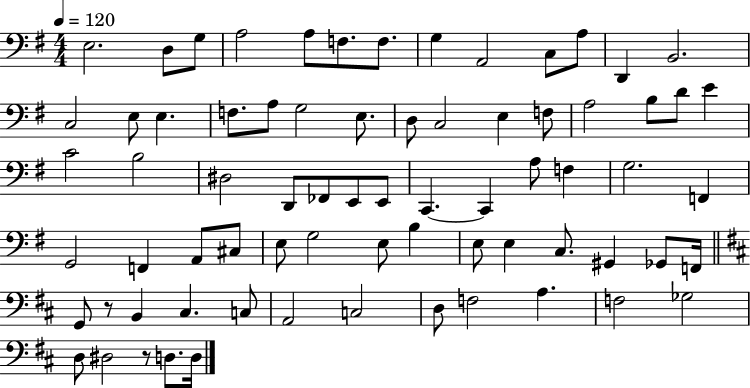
X:1
T:
M:4/4
L:1/8
Q:1/4=120
K:G clef=bass
E,6 D, G, | A,4 A, =F,3/2 =F,3/2 | G,2 A,,4 C, A, | D,,2 B,,6 |
C,4 E, E,3 | =F,3/2 A, G,4 E,3/2 | D, C,4 E,2 =F, | A,4 B, D E2 |
C4 B,4 | ^D,4 =D,, _F,, E,, E,, | C,,3- C,,2 A, =F,2 | G,6 =F,,2 |
G,,4 =F,,2 A,, ^C, | E, G,4 E, B,2 | E, E,2 C,3/2 ^G,,2 _G,, =F,,/2 ||
K:Bm clef=bass
G,, z B,,2 C,3 =C, | A,,4 =C,4 | D, =F,4 A,3 | =F,4 _G,4 |
D, ^D,4 z =D,3/2 =D,/2 |]